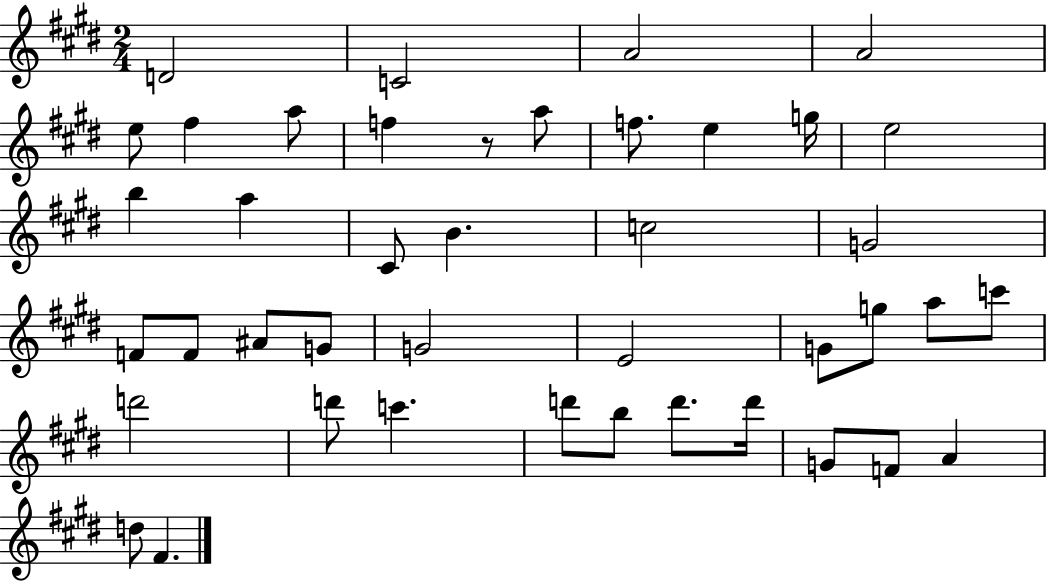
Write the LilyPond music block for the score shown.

{
  \clef treble
  \numericTimeSignature
  \time 2/4
  \key e \major
  d'2 | c'2 | a'2 | a'2 | \break e''8 fis''4 a''8 | f''4 r8 a''8 | f''8. e''4 g''16 | e''2 | \break b''4 a''4 | cis'8 b'4. | c''2 | g'2 | \break f'8 f'8 ais'8 g'8 | g'2 | e'2 | g'8 g''8 a''8 c'''8 | \break d'''2 | d'''8 c'''4. | d'''8 b''8 d'''8. d'''16 | g'8 f'8 a'4 | \break d''8 fis'4. | \bar "|."
}